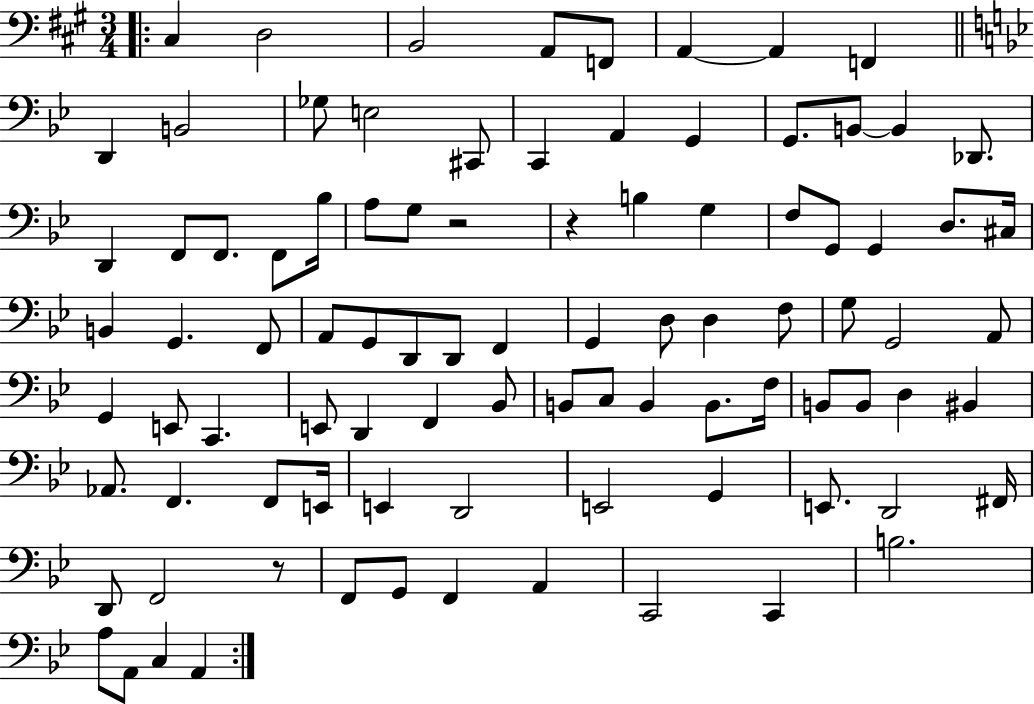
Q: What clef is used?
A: bass